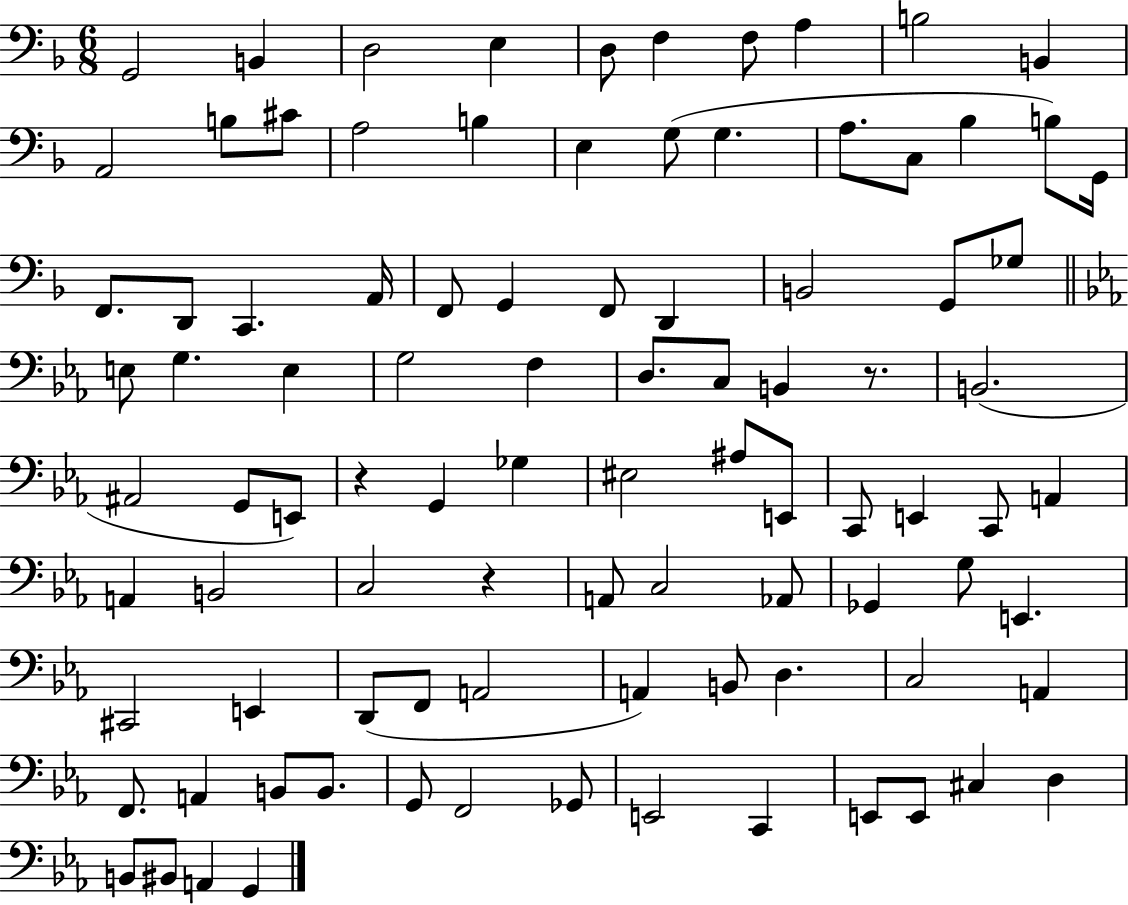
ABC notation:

X:1
T:
M:6/8
L:1/8
K:F clef=bass
G,,4 =B,,2 | D,4 E,2 | D, F,2 F, A,2 | =B,4 =B,,2 |
A,,4 =B, ^C | A,4 =B,2 | E,2 (G, G,3 | A,3/2 C, B,2 =B,) G,,/2 |
F,,3/2 D,, C,,3 A,,/2 | F,, G,,2 F,, D,,2 | =B,,4 G,, _G, ||
K:Eb clef=bass
=E, G,3 =E,2 | G,4 F,2 | D,3/2 C, =B,,2 z3/2 | (=B,,6 |
^A,,4 G,, =E,,) | z2 G,,2 _G,2 | ^E,4 ^A, =E,, | C,, =E,,2 C,, =A,,2 |
=A,,2 =B,,4 | C,4 z2 | =A,, C,4 _A,, | _G,,2 =G, =E,,3 |
^C,,4 =E,,2 | (D,, F,, =A,,4 | =A,,2) =B,, D,3 | C,4 =A,,2 |
F,,3/2 =A,,2 =B,, =B,,3/2 | G,, F,,4 _G,, | =E,,4 C,,2 | =E,, =E,, ^C,2 D,2 |
=B,, ^B,, =A,,2 G,,2 |]